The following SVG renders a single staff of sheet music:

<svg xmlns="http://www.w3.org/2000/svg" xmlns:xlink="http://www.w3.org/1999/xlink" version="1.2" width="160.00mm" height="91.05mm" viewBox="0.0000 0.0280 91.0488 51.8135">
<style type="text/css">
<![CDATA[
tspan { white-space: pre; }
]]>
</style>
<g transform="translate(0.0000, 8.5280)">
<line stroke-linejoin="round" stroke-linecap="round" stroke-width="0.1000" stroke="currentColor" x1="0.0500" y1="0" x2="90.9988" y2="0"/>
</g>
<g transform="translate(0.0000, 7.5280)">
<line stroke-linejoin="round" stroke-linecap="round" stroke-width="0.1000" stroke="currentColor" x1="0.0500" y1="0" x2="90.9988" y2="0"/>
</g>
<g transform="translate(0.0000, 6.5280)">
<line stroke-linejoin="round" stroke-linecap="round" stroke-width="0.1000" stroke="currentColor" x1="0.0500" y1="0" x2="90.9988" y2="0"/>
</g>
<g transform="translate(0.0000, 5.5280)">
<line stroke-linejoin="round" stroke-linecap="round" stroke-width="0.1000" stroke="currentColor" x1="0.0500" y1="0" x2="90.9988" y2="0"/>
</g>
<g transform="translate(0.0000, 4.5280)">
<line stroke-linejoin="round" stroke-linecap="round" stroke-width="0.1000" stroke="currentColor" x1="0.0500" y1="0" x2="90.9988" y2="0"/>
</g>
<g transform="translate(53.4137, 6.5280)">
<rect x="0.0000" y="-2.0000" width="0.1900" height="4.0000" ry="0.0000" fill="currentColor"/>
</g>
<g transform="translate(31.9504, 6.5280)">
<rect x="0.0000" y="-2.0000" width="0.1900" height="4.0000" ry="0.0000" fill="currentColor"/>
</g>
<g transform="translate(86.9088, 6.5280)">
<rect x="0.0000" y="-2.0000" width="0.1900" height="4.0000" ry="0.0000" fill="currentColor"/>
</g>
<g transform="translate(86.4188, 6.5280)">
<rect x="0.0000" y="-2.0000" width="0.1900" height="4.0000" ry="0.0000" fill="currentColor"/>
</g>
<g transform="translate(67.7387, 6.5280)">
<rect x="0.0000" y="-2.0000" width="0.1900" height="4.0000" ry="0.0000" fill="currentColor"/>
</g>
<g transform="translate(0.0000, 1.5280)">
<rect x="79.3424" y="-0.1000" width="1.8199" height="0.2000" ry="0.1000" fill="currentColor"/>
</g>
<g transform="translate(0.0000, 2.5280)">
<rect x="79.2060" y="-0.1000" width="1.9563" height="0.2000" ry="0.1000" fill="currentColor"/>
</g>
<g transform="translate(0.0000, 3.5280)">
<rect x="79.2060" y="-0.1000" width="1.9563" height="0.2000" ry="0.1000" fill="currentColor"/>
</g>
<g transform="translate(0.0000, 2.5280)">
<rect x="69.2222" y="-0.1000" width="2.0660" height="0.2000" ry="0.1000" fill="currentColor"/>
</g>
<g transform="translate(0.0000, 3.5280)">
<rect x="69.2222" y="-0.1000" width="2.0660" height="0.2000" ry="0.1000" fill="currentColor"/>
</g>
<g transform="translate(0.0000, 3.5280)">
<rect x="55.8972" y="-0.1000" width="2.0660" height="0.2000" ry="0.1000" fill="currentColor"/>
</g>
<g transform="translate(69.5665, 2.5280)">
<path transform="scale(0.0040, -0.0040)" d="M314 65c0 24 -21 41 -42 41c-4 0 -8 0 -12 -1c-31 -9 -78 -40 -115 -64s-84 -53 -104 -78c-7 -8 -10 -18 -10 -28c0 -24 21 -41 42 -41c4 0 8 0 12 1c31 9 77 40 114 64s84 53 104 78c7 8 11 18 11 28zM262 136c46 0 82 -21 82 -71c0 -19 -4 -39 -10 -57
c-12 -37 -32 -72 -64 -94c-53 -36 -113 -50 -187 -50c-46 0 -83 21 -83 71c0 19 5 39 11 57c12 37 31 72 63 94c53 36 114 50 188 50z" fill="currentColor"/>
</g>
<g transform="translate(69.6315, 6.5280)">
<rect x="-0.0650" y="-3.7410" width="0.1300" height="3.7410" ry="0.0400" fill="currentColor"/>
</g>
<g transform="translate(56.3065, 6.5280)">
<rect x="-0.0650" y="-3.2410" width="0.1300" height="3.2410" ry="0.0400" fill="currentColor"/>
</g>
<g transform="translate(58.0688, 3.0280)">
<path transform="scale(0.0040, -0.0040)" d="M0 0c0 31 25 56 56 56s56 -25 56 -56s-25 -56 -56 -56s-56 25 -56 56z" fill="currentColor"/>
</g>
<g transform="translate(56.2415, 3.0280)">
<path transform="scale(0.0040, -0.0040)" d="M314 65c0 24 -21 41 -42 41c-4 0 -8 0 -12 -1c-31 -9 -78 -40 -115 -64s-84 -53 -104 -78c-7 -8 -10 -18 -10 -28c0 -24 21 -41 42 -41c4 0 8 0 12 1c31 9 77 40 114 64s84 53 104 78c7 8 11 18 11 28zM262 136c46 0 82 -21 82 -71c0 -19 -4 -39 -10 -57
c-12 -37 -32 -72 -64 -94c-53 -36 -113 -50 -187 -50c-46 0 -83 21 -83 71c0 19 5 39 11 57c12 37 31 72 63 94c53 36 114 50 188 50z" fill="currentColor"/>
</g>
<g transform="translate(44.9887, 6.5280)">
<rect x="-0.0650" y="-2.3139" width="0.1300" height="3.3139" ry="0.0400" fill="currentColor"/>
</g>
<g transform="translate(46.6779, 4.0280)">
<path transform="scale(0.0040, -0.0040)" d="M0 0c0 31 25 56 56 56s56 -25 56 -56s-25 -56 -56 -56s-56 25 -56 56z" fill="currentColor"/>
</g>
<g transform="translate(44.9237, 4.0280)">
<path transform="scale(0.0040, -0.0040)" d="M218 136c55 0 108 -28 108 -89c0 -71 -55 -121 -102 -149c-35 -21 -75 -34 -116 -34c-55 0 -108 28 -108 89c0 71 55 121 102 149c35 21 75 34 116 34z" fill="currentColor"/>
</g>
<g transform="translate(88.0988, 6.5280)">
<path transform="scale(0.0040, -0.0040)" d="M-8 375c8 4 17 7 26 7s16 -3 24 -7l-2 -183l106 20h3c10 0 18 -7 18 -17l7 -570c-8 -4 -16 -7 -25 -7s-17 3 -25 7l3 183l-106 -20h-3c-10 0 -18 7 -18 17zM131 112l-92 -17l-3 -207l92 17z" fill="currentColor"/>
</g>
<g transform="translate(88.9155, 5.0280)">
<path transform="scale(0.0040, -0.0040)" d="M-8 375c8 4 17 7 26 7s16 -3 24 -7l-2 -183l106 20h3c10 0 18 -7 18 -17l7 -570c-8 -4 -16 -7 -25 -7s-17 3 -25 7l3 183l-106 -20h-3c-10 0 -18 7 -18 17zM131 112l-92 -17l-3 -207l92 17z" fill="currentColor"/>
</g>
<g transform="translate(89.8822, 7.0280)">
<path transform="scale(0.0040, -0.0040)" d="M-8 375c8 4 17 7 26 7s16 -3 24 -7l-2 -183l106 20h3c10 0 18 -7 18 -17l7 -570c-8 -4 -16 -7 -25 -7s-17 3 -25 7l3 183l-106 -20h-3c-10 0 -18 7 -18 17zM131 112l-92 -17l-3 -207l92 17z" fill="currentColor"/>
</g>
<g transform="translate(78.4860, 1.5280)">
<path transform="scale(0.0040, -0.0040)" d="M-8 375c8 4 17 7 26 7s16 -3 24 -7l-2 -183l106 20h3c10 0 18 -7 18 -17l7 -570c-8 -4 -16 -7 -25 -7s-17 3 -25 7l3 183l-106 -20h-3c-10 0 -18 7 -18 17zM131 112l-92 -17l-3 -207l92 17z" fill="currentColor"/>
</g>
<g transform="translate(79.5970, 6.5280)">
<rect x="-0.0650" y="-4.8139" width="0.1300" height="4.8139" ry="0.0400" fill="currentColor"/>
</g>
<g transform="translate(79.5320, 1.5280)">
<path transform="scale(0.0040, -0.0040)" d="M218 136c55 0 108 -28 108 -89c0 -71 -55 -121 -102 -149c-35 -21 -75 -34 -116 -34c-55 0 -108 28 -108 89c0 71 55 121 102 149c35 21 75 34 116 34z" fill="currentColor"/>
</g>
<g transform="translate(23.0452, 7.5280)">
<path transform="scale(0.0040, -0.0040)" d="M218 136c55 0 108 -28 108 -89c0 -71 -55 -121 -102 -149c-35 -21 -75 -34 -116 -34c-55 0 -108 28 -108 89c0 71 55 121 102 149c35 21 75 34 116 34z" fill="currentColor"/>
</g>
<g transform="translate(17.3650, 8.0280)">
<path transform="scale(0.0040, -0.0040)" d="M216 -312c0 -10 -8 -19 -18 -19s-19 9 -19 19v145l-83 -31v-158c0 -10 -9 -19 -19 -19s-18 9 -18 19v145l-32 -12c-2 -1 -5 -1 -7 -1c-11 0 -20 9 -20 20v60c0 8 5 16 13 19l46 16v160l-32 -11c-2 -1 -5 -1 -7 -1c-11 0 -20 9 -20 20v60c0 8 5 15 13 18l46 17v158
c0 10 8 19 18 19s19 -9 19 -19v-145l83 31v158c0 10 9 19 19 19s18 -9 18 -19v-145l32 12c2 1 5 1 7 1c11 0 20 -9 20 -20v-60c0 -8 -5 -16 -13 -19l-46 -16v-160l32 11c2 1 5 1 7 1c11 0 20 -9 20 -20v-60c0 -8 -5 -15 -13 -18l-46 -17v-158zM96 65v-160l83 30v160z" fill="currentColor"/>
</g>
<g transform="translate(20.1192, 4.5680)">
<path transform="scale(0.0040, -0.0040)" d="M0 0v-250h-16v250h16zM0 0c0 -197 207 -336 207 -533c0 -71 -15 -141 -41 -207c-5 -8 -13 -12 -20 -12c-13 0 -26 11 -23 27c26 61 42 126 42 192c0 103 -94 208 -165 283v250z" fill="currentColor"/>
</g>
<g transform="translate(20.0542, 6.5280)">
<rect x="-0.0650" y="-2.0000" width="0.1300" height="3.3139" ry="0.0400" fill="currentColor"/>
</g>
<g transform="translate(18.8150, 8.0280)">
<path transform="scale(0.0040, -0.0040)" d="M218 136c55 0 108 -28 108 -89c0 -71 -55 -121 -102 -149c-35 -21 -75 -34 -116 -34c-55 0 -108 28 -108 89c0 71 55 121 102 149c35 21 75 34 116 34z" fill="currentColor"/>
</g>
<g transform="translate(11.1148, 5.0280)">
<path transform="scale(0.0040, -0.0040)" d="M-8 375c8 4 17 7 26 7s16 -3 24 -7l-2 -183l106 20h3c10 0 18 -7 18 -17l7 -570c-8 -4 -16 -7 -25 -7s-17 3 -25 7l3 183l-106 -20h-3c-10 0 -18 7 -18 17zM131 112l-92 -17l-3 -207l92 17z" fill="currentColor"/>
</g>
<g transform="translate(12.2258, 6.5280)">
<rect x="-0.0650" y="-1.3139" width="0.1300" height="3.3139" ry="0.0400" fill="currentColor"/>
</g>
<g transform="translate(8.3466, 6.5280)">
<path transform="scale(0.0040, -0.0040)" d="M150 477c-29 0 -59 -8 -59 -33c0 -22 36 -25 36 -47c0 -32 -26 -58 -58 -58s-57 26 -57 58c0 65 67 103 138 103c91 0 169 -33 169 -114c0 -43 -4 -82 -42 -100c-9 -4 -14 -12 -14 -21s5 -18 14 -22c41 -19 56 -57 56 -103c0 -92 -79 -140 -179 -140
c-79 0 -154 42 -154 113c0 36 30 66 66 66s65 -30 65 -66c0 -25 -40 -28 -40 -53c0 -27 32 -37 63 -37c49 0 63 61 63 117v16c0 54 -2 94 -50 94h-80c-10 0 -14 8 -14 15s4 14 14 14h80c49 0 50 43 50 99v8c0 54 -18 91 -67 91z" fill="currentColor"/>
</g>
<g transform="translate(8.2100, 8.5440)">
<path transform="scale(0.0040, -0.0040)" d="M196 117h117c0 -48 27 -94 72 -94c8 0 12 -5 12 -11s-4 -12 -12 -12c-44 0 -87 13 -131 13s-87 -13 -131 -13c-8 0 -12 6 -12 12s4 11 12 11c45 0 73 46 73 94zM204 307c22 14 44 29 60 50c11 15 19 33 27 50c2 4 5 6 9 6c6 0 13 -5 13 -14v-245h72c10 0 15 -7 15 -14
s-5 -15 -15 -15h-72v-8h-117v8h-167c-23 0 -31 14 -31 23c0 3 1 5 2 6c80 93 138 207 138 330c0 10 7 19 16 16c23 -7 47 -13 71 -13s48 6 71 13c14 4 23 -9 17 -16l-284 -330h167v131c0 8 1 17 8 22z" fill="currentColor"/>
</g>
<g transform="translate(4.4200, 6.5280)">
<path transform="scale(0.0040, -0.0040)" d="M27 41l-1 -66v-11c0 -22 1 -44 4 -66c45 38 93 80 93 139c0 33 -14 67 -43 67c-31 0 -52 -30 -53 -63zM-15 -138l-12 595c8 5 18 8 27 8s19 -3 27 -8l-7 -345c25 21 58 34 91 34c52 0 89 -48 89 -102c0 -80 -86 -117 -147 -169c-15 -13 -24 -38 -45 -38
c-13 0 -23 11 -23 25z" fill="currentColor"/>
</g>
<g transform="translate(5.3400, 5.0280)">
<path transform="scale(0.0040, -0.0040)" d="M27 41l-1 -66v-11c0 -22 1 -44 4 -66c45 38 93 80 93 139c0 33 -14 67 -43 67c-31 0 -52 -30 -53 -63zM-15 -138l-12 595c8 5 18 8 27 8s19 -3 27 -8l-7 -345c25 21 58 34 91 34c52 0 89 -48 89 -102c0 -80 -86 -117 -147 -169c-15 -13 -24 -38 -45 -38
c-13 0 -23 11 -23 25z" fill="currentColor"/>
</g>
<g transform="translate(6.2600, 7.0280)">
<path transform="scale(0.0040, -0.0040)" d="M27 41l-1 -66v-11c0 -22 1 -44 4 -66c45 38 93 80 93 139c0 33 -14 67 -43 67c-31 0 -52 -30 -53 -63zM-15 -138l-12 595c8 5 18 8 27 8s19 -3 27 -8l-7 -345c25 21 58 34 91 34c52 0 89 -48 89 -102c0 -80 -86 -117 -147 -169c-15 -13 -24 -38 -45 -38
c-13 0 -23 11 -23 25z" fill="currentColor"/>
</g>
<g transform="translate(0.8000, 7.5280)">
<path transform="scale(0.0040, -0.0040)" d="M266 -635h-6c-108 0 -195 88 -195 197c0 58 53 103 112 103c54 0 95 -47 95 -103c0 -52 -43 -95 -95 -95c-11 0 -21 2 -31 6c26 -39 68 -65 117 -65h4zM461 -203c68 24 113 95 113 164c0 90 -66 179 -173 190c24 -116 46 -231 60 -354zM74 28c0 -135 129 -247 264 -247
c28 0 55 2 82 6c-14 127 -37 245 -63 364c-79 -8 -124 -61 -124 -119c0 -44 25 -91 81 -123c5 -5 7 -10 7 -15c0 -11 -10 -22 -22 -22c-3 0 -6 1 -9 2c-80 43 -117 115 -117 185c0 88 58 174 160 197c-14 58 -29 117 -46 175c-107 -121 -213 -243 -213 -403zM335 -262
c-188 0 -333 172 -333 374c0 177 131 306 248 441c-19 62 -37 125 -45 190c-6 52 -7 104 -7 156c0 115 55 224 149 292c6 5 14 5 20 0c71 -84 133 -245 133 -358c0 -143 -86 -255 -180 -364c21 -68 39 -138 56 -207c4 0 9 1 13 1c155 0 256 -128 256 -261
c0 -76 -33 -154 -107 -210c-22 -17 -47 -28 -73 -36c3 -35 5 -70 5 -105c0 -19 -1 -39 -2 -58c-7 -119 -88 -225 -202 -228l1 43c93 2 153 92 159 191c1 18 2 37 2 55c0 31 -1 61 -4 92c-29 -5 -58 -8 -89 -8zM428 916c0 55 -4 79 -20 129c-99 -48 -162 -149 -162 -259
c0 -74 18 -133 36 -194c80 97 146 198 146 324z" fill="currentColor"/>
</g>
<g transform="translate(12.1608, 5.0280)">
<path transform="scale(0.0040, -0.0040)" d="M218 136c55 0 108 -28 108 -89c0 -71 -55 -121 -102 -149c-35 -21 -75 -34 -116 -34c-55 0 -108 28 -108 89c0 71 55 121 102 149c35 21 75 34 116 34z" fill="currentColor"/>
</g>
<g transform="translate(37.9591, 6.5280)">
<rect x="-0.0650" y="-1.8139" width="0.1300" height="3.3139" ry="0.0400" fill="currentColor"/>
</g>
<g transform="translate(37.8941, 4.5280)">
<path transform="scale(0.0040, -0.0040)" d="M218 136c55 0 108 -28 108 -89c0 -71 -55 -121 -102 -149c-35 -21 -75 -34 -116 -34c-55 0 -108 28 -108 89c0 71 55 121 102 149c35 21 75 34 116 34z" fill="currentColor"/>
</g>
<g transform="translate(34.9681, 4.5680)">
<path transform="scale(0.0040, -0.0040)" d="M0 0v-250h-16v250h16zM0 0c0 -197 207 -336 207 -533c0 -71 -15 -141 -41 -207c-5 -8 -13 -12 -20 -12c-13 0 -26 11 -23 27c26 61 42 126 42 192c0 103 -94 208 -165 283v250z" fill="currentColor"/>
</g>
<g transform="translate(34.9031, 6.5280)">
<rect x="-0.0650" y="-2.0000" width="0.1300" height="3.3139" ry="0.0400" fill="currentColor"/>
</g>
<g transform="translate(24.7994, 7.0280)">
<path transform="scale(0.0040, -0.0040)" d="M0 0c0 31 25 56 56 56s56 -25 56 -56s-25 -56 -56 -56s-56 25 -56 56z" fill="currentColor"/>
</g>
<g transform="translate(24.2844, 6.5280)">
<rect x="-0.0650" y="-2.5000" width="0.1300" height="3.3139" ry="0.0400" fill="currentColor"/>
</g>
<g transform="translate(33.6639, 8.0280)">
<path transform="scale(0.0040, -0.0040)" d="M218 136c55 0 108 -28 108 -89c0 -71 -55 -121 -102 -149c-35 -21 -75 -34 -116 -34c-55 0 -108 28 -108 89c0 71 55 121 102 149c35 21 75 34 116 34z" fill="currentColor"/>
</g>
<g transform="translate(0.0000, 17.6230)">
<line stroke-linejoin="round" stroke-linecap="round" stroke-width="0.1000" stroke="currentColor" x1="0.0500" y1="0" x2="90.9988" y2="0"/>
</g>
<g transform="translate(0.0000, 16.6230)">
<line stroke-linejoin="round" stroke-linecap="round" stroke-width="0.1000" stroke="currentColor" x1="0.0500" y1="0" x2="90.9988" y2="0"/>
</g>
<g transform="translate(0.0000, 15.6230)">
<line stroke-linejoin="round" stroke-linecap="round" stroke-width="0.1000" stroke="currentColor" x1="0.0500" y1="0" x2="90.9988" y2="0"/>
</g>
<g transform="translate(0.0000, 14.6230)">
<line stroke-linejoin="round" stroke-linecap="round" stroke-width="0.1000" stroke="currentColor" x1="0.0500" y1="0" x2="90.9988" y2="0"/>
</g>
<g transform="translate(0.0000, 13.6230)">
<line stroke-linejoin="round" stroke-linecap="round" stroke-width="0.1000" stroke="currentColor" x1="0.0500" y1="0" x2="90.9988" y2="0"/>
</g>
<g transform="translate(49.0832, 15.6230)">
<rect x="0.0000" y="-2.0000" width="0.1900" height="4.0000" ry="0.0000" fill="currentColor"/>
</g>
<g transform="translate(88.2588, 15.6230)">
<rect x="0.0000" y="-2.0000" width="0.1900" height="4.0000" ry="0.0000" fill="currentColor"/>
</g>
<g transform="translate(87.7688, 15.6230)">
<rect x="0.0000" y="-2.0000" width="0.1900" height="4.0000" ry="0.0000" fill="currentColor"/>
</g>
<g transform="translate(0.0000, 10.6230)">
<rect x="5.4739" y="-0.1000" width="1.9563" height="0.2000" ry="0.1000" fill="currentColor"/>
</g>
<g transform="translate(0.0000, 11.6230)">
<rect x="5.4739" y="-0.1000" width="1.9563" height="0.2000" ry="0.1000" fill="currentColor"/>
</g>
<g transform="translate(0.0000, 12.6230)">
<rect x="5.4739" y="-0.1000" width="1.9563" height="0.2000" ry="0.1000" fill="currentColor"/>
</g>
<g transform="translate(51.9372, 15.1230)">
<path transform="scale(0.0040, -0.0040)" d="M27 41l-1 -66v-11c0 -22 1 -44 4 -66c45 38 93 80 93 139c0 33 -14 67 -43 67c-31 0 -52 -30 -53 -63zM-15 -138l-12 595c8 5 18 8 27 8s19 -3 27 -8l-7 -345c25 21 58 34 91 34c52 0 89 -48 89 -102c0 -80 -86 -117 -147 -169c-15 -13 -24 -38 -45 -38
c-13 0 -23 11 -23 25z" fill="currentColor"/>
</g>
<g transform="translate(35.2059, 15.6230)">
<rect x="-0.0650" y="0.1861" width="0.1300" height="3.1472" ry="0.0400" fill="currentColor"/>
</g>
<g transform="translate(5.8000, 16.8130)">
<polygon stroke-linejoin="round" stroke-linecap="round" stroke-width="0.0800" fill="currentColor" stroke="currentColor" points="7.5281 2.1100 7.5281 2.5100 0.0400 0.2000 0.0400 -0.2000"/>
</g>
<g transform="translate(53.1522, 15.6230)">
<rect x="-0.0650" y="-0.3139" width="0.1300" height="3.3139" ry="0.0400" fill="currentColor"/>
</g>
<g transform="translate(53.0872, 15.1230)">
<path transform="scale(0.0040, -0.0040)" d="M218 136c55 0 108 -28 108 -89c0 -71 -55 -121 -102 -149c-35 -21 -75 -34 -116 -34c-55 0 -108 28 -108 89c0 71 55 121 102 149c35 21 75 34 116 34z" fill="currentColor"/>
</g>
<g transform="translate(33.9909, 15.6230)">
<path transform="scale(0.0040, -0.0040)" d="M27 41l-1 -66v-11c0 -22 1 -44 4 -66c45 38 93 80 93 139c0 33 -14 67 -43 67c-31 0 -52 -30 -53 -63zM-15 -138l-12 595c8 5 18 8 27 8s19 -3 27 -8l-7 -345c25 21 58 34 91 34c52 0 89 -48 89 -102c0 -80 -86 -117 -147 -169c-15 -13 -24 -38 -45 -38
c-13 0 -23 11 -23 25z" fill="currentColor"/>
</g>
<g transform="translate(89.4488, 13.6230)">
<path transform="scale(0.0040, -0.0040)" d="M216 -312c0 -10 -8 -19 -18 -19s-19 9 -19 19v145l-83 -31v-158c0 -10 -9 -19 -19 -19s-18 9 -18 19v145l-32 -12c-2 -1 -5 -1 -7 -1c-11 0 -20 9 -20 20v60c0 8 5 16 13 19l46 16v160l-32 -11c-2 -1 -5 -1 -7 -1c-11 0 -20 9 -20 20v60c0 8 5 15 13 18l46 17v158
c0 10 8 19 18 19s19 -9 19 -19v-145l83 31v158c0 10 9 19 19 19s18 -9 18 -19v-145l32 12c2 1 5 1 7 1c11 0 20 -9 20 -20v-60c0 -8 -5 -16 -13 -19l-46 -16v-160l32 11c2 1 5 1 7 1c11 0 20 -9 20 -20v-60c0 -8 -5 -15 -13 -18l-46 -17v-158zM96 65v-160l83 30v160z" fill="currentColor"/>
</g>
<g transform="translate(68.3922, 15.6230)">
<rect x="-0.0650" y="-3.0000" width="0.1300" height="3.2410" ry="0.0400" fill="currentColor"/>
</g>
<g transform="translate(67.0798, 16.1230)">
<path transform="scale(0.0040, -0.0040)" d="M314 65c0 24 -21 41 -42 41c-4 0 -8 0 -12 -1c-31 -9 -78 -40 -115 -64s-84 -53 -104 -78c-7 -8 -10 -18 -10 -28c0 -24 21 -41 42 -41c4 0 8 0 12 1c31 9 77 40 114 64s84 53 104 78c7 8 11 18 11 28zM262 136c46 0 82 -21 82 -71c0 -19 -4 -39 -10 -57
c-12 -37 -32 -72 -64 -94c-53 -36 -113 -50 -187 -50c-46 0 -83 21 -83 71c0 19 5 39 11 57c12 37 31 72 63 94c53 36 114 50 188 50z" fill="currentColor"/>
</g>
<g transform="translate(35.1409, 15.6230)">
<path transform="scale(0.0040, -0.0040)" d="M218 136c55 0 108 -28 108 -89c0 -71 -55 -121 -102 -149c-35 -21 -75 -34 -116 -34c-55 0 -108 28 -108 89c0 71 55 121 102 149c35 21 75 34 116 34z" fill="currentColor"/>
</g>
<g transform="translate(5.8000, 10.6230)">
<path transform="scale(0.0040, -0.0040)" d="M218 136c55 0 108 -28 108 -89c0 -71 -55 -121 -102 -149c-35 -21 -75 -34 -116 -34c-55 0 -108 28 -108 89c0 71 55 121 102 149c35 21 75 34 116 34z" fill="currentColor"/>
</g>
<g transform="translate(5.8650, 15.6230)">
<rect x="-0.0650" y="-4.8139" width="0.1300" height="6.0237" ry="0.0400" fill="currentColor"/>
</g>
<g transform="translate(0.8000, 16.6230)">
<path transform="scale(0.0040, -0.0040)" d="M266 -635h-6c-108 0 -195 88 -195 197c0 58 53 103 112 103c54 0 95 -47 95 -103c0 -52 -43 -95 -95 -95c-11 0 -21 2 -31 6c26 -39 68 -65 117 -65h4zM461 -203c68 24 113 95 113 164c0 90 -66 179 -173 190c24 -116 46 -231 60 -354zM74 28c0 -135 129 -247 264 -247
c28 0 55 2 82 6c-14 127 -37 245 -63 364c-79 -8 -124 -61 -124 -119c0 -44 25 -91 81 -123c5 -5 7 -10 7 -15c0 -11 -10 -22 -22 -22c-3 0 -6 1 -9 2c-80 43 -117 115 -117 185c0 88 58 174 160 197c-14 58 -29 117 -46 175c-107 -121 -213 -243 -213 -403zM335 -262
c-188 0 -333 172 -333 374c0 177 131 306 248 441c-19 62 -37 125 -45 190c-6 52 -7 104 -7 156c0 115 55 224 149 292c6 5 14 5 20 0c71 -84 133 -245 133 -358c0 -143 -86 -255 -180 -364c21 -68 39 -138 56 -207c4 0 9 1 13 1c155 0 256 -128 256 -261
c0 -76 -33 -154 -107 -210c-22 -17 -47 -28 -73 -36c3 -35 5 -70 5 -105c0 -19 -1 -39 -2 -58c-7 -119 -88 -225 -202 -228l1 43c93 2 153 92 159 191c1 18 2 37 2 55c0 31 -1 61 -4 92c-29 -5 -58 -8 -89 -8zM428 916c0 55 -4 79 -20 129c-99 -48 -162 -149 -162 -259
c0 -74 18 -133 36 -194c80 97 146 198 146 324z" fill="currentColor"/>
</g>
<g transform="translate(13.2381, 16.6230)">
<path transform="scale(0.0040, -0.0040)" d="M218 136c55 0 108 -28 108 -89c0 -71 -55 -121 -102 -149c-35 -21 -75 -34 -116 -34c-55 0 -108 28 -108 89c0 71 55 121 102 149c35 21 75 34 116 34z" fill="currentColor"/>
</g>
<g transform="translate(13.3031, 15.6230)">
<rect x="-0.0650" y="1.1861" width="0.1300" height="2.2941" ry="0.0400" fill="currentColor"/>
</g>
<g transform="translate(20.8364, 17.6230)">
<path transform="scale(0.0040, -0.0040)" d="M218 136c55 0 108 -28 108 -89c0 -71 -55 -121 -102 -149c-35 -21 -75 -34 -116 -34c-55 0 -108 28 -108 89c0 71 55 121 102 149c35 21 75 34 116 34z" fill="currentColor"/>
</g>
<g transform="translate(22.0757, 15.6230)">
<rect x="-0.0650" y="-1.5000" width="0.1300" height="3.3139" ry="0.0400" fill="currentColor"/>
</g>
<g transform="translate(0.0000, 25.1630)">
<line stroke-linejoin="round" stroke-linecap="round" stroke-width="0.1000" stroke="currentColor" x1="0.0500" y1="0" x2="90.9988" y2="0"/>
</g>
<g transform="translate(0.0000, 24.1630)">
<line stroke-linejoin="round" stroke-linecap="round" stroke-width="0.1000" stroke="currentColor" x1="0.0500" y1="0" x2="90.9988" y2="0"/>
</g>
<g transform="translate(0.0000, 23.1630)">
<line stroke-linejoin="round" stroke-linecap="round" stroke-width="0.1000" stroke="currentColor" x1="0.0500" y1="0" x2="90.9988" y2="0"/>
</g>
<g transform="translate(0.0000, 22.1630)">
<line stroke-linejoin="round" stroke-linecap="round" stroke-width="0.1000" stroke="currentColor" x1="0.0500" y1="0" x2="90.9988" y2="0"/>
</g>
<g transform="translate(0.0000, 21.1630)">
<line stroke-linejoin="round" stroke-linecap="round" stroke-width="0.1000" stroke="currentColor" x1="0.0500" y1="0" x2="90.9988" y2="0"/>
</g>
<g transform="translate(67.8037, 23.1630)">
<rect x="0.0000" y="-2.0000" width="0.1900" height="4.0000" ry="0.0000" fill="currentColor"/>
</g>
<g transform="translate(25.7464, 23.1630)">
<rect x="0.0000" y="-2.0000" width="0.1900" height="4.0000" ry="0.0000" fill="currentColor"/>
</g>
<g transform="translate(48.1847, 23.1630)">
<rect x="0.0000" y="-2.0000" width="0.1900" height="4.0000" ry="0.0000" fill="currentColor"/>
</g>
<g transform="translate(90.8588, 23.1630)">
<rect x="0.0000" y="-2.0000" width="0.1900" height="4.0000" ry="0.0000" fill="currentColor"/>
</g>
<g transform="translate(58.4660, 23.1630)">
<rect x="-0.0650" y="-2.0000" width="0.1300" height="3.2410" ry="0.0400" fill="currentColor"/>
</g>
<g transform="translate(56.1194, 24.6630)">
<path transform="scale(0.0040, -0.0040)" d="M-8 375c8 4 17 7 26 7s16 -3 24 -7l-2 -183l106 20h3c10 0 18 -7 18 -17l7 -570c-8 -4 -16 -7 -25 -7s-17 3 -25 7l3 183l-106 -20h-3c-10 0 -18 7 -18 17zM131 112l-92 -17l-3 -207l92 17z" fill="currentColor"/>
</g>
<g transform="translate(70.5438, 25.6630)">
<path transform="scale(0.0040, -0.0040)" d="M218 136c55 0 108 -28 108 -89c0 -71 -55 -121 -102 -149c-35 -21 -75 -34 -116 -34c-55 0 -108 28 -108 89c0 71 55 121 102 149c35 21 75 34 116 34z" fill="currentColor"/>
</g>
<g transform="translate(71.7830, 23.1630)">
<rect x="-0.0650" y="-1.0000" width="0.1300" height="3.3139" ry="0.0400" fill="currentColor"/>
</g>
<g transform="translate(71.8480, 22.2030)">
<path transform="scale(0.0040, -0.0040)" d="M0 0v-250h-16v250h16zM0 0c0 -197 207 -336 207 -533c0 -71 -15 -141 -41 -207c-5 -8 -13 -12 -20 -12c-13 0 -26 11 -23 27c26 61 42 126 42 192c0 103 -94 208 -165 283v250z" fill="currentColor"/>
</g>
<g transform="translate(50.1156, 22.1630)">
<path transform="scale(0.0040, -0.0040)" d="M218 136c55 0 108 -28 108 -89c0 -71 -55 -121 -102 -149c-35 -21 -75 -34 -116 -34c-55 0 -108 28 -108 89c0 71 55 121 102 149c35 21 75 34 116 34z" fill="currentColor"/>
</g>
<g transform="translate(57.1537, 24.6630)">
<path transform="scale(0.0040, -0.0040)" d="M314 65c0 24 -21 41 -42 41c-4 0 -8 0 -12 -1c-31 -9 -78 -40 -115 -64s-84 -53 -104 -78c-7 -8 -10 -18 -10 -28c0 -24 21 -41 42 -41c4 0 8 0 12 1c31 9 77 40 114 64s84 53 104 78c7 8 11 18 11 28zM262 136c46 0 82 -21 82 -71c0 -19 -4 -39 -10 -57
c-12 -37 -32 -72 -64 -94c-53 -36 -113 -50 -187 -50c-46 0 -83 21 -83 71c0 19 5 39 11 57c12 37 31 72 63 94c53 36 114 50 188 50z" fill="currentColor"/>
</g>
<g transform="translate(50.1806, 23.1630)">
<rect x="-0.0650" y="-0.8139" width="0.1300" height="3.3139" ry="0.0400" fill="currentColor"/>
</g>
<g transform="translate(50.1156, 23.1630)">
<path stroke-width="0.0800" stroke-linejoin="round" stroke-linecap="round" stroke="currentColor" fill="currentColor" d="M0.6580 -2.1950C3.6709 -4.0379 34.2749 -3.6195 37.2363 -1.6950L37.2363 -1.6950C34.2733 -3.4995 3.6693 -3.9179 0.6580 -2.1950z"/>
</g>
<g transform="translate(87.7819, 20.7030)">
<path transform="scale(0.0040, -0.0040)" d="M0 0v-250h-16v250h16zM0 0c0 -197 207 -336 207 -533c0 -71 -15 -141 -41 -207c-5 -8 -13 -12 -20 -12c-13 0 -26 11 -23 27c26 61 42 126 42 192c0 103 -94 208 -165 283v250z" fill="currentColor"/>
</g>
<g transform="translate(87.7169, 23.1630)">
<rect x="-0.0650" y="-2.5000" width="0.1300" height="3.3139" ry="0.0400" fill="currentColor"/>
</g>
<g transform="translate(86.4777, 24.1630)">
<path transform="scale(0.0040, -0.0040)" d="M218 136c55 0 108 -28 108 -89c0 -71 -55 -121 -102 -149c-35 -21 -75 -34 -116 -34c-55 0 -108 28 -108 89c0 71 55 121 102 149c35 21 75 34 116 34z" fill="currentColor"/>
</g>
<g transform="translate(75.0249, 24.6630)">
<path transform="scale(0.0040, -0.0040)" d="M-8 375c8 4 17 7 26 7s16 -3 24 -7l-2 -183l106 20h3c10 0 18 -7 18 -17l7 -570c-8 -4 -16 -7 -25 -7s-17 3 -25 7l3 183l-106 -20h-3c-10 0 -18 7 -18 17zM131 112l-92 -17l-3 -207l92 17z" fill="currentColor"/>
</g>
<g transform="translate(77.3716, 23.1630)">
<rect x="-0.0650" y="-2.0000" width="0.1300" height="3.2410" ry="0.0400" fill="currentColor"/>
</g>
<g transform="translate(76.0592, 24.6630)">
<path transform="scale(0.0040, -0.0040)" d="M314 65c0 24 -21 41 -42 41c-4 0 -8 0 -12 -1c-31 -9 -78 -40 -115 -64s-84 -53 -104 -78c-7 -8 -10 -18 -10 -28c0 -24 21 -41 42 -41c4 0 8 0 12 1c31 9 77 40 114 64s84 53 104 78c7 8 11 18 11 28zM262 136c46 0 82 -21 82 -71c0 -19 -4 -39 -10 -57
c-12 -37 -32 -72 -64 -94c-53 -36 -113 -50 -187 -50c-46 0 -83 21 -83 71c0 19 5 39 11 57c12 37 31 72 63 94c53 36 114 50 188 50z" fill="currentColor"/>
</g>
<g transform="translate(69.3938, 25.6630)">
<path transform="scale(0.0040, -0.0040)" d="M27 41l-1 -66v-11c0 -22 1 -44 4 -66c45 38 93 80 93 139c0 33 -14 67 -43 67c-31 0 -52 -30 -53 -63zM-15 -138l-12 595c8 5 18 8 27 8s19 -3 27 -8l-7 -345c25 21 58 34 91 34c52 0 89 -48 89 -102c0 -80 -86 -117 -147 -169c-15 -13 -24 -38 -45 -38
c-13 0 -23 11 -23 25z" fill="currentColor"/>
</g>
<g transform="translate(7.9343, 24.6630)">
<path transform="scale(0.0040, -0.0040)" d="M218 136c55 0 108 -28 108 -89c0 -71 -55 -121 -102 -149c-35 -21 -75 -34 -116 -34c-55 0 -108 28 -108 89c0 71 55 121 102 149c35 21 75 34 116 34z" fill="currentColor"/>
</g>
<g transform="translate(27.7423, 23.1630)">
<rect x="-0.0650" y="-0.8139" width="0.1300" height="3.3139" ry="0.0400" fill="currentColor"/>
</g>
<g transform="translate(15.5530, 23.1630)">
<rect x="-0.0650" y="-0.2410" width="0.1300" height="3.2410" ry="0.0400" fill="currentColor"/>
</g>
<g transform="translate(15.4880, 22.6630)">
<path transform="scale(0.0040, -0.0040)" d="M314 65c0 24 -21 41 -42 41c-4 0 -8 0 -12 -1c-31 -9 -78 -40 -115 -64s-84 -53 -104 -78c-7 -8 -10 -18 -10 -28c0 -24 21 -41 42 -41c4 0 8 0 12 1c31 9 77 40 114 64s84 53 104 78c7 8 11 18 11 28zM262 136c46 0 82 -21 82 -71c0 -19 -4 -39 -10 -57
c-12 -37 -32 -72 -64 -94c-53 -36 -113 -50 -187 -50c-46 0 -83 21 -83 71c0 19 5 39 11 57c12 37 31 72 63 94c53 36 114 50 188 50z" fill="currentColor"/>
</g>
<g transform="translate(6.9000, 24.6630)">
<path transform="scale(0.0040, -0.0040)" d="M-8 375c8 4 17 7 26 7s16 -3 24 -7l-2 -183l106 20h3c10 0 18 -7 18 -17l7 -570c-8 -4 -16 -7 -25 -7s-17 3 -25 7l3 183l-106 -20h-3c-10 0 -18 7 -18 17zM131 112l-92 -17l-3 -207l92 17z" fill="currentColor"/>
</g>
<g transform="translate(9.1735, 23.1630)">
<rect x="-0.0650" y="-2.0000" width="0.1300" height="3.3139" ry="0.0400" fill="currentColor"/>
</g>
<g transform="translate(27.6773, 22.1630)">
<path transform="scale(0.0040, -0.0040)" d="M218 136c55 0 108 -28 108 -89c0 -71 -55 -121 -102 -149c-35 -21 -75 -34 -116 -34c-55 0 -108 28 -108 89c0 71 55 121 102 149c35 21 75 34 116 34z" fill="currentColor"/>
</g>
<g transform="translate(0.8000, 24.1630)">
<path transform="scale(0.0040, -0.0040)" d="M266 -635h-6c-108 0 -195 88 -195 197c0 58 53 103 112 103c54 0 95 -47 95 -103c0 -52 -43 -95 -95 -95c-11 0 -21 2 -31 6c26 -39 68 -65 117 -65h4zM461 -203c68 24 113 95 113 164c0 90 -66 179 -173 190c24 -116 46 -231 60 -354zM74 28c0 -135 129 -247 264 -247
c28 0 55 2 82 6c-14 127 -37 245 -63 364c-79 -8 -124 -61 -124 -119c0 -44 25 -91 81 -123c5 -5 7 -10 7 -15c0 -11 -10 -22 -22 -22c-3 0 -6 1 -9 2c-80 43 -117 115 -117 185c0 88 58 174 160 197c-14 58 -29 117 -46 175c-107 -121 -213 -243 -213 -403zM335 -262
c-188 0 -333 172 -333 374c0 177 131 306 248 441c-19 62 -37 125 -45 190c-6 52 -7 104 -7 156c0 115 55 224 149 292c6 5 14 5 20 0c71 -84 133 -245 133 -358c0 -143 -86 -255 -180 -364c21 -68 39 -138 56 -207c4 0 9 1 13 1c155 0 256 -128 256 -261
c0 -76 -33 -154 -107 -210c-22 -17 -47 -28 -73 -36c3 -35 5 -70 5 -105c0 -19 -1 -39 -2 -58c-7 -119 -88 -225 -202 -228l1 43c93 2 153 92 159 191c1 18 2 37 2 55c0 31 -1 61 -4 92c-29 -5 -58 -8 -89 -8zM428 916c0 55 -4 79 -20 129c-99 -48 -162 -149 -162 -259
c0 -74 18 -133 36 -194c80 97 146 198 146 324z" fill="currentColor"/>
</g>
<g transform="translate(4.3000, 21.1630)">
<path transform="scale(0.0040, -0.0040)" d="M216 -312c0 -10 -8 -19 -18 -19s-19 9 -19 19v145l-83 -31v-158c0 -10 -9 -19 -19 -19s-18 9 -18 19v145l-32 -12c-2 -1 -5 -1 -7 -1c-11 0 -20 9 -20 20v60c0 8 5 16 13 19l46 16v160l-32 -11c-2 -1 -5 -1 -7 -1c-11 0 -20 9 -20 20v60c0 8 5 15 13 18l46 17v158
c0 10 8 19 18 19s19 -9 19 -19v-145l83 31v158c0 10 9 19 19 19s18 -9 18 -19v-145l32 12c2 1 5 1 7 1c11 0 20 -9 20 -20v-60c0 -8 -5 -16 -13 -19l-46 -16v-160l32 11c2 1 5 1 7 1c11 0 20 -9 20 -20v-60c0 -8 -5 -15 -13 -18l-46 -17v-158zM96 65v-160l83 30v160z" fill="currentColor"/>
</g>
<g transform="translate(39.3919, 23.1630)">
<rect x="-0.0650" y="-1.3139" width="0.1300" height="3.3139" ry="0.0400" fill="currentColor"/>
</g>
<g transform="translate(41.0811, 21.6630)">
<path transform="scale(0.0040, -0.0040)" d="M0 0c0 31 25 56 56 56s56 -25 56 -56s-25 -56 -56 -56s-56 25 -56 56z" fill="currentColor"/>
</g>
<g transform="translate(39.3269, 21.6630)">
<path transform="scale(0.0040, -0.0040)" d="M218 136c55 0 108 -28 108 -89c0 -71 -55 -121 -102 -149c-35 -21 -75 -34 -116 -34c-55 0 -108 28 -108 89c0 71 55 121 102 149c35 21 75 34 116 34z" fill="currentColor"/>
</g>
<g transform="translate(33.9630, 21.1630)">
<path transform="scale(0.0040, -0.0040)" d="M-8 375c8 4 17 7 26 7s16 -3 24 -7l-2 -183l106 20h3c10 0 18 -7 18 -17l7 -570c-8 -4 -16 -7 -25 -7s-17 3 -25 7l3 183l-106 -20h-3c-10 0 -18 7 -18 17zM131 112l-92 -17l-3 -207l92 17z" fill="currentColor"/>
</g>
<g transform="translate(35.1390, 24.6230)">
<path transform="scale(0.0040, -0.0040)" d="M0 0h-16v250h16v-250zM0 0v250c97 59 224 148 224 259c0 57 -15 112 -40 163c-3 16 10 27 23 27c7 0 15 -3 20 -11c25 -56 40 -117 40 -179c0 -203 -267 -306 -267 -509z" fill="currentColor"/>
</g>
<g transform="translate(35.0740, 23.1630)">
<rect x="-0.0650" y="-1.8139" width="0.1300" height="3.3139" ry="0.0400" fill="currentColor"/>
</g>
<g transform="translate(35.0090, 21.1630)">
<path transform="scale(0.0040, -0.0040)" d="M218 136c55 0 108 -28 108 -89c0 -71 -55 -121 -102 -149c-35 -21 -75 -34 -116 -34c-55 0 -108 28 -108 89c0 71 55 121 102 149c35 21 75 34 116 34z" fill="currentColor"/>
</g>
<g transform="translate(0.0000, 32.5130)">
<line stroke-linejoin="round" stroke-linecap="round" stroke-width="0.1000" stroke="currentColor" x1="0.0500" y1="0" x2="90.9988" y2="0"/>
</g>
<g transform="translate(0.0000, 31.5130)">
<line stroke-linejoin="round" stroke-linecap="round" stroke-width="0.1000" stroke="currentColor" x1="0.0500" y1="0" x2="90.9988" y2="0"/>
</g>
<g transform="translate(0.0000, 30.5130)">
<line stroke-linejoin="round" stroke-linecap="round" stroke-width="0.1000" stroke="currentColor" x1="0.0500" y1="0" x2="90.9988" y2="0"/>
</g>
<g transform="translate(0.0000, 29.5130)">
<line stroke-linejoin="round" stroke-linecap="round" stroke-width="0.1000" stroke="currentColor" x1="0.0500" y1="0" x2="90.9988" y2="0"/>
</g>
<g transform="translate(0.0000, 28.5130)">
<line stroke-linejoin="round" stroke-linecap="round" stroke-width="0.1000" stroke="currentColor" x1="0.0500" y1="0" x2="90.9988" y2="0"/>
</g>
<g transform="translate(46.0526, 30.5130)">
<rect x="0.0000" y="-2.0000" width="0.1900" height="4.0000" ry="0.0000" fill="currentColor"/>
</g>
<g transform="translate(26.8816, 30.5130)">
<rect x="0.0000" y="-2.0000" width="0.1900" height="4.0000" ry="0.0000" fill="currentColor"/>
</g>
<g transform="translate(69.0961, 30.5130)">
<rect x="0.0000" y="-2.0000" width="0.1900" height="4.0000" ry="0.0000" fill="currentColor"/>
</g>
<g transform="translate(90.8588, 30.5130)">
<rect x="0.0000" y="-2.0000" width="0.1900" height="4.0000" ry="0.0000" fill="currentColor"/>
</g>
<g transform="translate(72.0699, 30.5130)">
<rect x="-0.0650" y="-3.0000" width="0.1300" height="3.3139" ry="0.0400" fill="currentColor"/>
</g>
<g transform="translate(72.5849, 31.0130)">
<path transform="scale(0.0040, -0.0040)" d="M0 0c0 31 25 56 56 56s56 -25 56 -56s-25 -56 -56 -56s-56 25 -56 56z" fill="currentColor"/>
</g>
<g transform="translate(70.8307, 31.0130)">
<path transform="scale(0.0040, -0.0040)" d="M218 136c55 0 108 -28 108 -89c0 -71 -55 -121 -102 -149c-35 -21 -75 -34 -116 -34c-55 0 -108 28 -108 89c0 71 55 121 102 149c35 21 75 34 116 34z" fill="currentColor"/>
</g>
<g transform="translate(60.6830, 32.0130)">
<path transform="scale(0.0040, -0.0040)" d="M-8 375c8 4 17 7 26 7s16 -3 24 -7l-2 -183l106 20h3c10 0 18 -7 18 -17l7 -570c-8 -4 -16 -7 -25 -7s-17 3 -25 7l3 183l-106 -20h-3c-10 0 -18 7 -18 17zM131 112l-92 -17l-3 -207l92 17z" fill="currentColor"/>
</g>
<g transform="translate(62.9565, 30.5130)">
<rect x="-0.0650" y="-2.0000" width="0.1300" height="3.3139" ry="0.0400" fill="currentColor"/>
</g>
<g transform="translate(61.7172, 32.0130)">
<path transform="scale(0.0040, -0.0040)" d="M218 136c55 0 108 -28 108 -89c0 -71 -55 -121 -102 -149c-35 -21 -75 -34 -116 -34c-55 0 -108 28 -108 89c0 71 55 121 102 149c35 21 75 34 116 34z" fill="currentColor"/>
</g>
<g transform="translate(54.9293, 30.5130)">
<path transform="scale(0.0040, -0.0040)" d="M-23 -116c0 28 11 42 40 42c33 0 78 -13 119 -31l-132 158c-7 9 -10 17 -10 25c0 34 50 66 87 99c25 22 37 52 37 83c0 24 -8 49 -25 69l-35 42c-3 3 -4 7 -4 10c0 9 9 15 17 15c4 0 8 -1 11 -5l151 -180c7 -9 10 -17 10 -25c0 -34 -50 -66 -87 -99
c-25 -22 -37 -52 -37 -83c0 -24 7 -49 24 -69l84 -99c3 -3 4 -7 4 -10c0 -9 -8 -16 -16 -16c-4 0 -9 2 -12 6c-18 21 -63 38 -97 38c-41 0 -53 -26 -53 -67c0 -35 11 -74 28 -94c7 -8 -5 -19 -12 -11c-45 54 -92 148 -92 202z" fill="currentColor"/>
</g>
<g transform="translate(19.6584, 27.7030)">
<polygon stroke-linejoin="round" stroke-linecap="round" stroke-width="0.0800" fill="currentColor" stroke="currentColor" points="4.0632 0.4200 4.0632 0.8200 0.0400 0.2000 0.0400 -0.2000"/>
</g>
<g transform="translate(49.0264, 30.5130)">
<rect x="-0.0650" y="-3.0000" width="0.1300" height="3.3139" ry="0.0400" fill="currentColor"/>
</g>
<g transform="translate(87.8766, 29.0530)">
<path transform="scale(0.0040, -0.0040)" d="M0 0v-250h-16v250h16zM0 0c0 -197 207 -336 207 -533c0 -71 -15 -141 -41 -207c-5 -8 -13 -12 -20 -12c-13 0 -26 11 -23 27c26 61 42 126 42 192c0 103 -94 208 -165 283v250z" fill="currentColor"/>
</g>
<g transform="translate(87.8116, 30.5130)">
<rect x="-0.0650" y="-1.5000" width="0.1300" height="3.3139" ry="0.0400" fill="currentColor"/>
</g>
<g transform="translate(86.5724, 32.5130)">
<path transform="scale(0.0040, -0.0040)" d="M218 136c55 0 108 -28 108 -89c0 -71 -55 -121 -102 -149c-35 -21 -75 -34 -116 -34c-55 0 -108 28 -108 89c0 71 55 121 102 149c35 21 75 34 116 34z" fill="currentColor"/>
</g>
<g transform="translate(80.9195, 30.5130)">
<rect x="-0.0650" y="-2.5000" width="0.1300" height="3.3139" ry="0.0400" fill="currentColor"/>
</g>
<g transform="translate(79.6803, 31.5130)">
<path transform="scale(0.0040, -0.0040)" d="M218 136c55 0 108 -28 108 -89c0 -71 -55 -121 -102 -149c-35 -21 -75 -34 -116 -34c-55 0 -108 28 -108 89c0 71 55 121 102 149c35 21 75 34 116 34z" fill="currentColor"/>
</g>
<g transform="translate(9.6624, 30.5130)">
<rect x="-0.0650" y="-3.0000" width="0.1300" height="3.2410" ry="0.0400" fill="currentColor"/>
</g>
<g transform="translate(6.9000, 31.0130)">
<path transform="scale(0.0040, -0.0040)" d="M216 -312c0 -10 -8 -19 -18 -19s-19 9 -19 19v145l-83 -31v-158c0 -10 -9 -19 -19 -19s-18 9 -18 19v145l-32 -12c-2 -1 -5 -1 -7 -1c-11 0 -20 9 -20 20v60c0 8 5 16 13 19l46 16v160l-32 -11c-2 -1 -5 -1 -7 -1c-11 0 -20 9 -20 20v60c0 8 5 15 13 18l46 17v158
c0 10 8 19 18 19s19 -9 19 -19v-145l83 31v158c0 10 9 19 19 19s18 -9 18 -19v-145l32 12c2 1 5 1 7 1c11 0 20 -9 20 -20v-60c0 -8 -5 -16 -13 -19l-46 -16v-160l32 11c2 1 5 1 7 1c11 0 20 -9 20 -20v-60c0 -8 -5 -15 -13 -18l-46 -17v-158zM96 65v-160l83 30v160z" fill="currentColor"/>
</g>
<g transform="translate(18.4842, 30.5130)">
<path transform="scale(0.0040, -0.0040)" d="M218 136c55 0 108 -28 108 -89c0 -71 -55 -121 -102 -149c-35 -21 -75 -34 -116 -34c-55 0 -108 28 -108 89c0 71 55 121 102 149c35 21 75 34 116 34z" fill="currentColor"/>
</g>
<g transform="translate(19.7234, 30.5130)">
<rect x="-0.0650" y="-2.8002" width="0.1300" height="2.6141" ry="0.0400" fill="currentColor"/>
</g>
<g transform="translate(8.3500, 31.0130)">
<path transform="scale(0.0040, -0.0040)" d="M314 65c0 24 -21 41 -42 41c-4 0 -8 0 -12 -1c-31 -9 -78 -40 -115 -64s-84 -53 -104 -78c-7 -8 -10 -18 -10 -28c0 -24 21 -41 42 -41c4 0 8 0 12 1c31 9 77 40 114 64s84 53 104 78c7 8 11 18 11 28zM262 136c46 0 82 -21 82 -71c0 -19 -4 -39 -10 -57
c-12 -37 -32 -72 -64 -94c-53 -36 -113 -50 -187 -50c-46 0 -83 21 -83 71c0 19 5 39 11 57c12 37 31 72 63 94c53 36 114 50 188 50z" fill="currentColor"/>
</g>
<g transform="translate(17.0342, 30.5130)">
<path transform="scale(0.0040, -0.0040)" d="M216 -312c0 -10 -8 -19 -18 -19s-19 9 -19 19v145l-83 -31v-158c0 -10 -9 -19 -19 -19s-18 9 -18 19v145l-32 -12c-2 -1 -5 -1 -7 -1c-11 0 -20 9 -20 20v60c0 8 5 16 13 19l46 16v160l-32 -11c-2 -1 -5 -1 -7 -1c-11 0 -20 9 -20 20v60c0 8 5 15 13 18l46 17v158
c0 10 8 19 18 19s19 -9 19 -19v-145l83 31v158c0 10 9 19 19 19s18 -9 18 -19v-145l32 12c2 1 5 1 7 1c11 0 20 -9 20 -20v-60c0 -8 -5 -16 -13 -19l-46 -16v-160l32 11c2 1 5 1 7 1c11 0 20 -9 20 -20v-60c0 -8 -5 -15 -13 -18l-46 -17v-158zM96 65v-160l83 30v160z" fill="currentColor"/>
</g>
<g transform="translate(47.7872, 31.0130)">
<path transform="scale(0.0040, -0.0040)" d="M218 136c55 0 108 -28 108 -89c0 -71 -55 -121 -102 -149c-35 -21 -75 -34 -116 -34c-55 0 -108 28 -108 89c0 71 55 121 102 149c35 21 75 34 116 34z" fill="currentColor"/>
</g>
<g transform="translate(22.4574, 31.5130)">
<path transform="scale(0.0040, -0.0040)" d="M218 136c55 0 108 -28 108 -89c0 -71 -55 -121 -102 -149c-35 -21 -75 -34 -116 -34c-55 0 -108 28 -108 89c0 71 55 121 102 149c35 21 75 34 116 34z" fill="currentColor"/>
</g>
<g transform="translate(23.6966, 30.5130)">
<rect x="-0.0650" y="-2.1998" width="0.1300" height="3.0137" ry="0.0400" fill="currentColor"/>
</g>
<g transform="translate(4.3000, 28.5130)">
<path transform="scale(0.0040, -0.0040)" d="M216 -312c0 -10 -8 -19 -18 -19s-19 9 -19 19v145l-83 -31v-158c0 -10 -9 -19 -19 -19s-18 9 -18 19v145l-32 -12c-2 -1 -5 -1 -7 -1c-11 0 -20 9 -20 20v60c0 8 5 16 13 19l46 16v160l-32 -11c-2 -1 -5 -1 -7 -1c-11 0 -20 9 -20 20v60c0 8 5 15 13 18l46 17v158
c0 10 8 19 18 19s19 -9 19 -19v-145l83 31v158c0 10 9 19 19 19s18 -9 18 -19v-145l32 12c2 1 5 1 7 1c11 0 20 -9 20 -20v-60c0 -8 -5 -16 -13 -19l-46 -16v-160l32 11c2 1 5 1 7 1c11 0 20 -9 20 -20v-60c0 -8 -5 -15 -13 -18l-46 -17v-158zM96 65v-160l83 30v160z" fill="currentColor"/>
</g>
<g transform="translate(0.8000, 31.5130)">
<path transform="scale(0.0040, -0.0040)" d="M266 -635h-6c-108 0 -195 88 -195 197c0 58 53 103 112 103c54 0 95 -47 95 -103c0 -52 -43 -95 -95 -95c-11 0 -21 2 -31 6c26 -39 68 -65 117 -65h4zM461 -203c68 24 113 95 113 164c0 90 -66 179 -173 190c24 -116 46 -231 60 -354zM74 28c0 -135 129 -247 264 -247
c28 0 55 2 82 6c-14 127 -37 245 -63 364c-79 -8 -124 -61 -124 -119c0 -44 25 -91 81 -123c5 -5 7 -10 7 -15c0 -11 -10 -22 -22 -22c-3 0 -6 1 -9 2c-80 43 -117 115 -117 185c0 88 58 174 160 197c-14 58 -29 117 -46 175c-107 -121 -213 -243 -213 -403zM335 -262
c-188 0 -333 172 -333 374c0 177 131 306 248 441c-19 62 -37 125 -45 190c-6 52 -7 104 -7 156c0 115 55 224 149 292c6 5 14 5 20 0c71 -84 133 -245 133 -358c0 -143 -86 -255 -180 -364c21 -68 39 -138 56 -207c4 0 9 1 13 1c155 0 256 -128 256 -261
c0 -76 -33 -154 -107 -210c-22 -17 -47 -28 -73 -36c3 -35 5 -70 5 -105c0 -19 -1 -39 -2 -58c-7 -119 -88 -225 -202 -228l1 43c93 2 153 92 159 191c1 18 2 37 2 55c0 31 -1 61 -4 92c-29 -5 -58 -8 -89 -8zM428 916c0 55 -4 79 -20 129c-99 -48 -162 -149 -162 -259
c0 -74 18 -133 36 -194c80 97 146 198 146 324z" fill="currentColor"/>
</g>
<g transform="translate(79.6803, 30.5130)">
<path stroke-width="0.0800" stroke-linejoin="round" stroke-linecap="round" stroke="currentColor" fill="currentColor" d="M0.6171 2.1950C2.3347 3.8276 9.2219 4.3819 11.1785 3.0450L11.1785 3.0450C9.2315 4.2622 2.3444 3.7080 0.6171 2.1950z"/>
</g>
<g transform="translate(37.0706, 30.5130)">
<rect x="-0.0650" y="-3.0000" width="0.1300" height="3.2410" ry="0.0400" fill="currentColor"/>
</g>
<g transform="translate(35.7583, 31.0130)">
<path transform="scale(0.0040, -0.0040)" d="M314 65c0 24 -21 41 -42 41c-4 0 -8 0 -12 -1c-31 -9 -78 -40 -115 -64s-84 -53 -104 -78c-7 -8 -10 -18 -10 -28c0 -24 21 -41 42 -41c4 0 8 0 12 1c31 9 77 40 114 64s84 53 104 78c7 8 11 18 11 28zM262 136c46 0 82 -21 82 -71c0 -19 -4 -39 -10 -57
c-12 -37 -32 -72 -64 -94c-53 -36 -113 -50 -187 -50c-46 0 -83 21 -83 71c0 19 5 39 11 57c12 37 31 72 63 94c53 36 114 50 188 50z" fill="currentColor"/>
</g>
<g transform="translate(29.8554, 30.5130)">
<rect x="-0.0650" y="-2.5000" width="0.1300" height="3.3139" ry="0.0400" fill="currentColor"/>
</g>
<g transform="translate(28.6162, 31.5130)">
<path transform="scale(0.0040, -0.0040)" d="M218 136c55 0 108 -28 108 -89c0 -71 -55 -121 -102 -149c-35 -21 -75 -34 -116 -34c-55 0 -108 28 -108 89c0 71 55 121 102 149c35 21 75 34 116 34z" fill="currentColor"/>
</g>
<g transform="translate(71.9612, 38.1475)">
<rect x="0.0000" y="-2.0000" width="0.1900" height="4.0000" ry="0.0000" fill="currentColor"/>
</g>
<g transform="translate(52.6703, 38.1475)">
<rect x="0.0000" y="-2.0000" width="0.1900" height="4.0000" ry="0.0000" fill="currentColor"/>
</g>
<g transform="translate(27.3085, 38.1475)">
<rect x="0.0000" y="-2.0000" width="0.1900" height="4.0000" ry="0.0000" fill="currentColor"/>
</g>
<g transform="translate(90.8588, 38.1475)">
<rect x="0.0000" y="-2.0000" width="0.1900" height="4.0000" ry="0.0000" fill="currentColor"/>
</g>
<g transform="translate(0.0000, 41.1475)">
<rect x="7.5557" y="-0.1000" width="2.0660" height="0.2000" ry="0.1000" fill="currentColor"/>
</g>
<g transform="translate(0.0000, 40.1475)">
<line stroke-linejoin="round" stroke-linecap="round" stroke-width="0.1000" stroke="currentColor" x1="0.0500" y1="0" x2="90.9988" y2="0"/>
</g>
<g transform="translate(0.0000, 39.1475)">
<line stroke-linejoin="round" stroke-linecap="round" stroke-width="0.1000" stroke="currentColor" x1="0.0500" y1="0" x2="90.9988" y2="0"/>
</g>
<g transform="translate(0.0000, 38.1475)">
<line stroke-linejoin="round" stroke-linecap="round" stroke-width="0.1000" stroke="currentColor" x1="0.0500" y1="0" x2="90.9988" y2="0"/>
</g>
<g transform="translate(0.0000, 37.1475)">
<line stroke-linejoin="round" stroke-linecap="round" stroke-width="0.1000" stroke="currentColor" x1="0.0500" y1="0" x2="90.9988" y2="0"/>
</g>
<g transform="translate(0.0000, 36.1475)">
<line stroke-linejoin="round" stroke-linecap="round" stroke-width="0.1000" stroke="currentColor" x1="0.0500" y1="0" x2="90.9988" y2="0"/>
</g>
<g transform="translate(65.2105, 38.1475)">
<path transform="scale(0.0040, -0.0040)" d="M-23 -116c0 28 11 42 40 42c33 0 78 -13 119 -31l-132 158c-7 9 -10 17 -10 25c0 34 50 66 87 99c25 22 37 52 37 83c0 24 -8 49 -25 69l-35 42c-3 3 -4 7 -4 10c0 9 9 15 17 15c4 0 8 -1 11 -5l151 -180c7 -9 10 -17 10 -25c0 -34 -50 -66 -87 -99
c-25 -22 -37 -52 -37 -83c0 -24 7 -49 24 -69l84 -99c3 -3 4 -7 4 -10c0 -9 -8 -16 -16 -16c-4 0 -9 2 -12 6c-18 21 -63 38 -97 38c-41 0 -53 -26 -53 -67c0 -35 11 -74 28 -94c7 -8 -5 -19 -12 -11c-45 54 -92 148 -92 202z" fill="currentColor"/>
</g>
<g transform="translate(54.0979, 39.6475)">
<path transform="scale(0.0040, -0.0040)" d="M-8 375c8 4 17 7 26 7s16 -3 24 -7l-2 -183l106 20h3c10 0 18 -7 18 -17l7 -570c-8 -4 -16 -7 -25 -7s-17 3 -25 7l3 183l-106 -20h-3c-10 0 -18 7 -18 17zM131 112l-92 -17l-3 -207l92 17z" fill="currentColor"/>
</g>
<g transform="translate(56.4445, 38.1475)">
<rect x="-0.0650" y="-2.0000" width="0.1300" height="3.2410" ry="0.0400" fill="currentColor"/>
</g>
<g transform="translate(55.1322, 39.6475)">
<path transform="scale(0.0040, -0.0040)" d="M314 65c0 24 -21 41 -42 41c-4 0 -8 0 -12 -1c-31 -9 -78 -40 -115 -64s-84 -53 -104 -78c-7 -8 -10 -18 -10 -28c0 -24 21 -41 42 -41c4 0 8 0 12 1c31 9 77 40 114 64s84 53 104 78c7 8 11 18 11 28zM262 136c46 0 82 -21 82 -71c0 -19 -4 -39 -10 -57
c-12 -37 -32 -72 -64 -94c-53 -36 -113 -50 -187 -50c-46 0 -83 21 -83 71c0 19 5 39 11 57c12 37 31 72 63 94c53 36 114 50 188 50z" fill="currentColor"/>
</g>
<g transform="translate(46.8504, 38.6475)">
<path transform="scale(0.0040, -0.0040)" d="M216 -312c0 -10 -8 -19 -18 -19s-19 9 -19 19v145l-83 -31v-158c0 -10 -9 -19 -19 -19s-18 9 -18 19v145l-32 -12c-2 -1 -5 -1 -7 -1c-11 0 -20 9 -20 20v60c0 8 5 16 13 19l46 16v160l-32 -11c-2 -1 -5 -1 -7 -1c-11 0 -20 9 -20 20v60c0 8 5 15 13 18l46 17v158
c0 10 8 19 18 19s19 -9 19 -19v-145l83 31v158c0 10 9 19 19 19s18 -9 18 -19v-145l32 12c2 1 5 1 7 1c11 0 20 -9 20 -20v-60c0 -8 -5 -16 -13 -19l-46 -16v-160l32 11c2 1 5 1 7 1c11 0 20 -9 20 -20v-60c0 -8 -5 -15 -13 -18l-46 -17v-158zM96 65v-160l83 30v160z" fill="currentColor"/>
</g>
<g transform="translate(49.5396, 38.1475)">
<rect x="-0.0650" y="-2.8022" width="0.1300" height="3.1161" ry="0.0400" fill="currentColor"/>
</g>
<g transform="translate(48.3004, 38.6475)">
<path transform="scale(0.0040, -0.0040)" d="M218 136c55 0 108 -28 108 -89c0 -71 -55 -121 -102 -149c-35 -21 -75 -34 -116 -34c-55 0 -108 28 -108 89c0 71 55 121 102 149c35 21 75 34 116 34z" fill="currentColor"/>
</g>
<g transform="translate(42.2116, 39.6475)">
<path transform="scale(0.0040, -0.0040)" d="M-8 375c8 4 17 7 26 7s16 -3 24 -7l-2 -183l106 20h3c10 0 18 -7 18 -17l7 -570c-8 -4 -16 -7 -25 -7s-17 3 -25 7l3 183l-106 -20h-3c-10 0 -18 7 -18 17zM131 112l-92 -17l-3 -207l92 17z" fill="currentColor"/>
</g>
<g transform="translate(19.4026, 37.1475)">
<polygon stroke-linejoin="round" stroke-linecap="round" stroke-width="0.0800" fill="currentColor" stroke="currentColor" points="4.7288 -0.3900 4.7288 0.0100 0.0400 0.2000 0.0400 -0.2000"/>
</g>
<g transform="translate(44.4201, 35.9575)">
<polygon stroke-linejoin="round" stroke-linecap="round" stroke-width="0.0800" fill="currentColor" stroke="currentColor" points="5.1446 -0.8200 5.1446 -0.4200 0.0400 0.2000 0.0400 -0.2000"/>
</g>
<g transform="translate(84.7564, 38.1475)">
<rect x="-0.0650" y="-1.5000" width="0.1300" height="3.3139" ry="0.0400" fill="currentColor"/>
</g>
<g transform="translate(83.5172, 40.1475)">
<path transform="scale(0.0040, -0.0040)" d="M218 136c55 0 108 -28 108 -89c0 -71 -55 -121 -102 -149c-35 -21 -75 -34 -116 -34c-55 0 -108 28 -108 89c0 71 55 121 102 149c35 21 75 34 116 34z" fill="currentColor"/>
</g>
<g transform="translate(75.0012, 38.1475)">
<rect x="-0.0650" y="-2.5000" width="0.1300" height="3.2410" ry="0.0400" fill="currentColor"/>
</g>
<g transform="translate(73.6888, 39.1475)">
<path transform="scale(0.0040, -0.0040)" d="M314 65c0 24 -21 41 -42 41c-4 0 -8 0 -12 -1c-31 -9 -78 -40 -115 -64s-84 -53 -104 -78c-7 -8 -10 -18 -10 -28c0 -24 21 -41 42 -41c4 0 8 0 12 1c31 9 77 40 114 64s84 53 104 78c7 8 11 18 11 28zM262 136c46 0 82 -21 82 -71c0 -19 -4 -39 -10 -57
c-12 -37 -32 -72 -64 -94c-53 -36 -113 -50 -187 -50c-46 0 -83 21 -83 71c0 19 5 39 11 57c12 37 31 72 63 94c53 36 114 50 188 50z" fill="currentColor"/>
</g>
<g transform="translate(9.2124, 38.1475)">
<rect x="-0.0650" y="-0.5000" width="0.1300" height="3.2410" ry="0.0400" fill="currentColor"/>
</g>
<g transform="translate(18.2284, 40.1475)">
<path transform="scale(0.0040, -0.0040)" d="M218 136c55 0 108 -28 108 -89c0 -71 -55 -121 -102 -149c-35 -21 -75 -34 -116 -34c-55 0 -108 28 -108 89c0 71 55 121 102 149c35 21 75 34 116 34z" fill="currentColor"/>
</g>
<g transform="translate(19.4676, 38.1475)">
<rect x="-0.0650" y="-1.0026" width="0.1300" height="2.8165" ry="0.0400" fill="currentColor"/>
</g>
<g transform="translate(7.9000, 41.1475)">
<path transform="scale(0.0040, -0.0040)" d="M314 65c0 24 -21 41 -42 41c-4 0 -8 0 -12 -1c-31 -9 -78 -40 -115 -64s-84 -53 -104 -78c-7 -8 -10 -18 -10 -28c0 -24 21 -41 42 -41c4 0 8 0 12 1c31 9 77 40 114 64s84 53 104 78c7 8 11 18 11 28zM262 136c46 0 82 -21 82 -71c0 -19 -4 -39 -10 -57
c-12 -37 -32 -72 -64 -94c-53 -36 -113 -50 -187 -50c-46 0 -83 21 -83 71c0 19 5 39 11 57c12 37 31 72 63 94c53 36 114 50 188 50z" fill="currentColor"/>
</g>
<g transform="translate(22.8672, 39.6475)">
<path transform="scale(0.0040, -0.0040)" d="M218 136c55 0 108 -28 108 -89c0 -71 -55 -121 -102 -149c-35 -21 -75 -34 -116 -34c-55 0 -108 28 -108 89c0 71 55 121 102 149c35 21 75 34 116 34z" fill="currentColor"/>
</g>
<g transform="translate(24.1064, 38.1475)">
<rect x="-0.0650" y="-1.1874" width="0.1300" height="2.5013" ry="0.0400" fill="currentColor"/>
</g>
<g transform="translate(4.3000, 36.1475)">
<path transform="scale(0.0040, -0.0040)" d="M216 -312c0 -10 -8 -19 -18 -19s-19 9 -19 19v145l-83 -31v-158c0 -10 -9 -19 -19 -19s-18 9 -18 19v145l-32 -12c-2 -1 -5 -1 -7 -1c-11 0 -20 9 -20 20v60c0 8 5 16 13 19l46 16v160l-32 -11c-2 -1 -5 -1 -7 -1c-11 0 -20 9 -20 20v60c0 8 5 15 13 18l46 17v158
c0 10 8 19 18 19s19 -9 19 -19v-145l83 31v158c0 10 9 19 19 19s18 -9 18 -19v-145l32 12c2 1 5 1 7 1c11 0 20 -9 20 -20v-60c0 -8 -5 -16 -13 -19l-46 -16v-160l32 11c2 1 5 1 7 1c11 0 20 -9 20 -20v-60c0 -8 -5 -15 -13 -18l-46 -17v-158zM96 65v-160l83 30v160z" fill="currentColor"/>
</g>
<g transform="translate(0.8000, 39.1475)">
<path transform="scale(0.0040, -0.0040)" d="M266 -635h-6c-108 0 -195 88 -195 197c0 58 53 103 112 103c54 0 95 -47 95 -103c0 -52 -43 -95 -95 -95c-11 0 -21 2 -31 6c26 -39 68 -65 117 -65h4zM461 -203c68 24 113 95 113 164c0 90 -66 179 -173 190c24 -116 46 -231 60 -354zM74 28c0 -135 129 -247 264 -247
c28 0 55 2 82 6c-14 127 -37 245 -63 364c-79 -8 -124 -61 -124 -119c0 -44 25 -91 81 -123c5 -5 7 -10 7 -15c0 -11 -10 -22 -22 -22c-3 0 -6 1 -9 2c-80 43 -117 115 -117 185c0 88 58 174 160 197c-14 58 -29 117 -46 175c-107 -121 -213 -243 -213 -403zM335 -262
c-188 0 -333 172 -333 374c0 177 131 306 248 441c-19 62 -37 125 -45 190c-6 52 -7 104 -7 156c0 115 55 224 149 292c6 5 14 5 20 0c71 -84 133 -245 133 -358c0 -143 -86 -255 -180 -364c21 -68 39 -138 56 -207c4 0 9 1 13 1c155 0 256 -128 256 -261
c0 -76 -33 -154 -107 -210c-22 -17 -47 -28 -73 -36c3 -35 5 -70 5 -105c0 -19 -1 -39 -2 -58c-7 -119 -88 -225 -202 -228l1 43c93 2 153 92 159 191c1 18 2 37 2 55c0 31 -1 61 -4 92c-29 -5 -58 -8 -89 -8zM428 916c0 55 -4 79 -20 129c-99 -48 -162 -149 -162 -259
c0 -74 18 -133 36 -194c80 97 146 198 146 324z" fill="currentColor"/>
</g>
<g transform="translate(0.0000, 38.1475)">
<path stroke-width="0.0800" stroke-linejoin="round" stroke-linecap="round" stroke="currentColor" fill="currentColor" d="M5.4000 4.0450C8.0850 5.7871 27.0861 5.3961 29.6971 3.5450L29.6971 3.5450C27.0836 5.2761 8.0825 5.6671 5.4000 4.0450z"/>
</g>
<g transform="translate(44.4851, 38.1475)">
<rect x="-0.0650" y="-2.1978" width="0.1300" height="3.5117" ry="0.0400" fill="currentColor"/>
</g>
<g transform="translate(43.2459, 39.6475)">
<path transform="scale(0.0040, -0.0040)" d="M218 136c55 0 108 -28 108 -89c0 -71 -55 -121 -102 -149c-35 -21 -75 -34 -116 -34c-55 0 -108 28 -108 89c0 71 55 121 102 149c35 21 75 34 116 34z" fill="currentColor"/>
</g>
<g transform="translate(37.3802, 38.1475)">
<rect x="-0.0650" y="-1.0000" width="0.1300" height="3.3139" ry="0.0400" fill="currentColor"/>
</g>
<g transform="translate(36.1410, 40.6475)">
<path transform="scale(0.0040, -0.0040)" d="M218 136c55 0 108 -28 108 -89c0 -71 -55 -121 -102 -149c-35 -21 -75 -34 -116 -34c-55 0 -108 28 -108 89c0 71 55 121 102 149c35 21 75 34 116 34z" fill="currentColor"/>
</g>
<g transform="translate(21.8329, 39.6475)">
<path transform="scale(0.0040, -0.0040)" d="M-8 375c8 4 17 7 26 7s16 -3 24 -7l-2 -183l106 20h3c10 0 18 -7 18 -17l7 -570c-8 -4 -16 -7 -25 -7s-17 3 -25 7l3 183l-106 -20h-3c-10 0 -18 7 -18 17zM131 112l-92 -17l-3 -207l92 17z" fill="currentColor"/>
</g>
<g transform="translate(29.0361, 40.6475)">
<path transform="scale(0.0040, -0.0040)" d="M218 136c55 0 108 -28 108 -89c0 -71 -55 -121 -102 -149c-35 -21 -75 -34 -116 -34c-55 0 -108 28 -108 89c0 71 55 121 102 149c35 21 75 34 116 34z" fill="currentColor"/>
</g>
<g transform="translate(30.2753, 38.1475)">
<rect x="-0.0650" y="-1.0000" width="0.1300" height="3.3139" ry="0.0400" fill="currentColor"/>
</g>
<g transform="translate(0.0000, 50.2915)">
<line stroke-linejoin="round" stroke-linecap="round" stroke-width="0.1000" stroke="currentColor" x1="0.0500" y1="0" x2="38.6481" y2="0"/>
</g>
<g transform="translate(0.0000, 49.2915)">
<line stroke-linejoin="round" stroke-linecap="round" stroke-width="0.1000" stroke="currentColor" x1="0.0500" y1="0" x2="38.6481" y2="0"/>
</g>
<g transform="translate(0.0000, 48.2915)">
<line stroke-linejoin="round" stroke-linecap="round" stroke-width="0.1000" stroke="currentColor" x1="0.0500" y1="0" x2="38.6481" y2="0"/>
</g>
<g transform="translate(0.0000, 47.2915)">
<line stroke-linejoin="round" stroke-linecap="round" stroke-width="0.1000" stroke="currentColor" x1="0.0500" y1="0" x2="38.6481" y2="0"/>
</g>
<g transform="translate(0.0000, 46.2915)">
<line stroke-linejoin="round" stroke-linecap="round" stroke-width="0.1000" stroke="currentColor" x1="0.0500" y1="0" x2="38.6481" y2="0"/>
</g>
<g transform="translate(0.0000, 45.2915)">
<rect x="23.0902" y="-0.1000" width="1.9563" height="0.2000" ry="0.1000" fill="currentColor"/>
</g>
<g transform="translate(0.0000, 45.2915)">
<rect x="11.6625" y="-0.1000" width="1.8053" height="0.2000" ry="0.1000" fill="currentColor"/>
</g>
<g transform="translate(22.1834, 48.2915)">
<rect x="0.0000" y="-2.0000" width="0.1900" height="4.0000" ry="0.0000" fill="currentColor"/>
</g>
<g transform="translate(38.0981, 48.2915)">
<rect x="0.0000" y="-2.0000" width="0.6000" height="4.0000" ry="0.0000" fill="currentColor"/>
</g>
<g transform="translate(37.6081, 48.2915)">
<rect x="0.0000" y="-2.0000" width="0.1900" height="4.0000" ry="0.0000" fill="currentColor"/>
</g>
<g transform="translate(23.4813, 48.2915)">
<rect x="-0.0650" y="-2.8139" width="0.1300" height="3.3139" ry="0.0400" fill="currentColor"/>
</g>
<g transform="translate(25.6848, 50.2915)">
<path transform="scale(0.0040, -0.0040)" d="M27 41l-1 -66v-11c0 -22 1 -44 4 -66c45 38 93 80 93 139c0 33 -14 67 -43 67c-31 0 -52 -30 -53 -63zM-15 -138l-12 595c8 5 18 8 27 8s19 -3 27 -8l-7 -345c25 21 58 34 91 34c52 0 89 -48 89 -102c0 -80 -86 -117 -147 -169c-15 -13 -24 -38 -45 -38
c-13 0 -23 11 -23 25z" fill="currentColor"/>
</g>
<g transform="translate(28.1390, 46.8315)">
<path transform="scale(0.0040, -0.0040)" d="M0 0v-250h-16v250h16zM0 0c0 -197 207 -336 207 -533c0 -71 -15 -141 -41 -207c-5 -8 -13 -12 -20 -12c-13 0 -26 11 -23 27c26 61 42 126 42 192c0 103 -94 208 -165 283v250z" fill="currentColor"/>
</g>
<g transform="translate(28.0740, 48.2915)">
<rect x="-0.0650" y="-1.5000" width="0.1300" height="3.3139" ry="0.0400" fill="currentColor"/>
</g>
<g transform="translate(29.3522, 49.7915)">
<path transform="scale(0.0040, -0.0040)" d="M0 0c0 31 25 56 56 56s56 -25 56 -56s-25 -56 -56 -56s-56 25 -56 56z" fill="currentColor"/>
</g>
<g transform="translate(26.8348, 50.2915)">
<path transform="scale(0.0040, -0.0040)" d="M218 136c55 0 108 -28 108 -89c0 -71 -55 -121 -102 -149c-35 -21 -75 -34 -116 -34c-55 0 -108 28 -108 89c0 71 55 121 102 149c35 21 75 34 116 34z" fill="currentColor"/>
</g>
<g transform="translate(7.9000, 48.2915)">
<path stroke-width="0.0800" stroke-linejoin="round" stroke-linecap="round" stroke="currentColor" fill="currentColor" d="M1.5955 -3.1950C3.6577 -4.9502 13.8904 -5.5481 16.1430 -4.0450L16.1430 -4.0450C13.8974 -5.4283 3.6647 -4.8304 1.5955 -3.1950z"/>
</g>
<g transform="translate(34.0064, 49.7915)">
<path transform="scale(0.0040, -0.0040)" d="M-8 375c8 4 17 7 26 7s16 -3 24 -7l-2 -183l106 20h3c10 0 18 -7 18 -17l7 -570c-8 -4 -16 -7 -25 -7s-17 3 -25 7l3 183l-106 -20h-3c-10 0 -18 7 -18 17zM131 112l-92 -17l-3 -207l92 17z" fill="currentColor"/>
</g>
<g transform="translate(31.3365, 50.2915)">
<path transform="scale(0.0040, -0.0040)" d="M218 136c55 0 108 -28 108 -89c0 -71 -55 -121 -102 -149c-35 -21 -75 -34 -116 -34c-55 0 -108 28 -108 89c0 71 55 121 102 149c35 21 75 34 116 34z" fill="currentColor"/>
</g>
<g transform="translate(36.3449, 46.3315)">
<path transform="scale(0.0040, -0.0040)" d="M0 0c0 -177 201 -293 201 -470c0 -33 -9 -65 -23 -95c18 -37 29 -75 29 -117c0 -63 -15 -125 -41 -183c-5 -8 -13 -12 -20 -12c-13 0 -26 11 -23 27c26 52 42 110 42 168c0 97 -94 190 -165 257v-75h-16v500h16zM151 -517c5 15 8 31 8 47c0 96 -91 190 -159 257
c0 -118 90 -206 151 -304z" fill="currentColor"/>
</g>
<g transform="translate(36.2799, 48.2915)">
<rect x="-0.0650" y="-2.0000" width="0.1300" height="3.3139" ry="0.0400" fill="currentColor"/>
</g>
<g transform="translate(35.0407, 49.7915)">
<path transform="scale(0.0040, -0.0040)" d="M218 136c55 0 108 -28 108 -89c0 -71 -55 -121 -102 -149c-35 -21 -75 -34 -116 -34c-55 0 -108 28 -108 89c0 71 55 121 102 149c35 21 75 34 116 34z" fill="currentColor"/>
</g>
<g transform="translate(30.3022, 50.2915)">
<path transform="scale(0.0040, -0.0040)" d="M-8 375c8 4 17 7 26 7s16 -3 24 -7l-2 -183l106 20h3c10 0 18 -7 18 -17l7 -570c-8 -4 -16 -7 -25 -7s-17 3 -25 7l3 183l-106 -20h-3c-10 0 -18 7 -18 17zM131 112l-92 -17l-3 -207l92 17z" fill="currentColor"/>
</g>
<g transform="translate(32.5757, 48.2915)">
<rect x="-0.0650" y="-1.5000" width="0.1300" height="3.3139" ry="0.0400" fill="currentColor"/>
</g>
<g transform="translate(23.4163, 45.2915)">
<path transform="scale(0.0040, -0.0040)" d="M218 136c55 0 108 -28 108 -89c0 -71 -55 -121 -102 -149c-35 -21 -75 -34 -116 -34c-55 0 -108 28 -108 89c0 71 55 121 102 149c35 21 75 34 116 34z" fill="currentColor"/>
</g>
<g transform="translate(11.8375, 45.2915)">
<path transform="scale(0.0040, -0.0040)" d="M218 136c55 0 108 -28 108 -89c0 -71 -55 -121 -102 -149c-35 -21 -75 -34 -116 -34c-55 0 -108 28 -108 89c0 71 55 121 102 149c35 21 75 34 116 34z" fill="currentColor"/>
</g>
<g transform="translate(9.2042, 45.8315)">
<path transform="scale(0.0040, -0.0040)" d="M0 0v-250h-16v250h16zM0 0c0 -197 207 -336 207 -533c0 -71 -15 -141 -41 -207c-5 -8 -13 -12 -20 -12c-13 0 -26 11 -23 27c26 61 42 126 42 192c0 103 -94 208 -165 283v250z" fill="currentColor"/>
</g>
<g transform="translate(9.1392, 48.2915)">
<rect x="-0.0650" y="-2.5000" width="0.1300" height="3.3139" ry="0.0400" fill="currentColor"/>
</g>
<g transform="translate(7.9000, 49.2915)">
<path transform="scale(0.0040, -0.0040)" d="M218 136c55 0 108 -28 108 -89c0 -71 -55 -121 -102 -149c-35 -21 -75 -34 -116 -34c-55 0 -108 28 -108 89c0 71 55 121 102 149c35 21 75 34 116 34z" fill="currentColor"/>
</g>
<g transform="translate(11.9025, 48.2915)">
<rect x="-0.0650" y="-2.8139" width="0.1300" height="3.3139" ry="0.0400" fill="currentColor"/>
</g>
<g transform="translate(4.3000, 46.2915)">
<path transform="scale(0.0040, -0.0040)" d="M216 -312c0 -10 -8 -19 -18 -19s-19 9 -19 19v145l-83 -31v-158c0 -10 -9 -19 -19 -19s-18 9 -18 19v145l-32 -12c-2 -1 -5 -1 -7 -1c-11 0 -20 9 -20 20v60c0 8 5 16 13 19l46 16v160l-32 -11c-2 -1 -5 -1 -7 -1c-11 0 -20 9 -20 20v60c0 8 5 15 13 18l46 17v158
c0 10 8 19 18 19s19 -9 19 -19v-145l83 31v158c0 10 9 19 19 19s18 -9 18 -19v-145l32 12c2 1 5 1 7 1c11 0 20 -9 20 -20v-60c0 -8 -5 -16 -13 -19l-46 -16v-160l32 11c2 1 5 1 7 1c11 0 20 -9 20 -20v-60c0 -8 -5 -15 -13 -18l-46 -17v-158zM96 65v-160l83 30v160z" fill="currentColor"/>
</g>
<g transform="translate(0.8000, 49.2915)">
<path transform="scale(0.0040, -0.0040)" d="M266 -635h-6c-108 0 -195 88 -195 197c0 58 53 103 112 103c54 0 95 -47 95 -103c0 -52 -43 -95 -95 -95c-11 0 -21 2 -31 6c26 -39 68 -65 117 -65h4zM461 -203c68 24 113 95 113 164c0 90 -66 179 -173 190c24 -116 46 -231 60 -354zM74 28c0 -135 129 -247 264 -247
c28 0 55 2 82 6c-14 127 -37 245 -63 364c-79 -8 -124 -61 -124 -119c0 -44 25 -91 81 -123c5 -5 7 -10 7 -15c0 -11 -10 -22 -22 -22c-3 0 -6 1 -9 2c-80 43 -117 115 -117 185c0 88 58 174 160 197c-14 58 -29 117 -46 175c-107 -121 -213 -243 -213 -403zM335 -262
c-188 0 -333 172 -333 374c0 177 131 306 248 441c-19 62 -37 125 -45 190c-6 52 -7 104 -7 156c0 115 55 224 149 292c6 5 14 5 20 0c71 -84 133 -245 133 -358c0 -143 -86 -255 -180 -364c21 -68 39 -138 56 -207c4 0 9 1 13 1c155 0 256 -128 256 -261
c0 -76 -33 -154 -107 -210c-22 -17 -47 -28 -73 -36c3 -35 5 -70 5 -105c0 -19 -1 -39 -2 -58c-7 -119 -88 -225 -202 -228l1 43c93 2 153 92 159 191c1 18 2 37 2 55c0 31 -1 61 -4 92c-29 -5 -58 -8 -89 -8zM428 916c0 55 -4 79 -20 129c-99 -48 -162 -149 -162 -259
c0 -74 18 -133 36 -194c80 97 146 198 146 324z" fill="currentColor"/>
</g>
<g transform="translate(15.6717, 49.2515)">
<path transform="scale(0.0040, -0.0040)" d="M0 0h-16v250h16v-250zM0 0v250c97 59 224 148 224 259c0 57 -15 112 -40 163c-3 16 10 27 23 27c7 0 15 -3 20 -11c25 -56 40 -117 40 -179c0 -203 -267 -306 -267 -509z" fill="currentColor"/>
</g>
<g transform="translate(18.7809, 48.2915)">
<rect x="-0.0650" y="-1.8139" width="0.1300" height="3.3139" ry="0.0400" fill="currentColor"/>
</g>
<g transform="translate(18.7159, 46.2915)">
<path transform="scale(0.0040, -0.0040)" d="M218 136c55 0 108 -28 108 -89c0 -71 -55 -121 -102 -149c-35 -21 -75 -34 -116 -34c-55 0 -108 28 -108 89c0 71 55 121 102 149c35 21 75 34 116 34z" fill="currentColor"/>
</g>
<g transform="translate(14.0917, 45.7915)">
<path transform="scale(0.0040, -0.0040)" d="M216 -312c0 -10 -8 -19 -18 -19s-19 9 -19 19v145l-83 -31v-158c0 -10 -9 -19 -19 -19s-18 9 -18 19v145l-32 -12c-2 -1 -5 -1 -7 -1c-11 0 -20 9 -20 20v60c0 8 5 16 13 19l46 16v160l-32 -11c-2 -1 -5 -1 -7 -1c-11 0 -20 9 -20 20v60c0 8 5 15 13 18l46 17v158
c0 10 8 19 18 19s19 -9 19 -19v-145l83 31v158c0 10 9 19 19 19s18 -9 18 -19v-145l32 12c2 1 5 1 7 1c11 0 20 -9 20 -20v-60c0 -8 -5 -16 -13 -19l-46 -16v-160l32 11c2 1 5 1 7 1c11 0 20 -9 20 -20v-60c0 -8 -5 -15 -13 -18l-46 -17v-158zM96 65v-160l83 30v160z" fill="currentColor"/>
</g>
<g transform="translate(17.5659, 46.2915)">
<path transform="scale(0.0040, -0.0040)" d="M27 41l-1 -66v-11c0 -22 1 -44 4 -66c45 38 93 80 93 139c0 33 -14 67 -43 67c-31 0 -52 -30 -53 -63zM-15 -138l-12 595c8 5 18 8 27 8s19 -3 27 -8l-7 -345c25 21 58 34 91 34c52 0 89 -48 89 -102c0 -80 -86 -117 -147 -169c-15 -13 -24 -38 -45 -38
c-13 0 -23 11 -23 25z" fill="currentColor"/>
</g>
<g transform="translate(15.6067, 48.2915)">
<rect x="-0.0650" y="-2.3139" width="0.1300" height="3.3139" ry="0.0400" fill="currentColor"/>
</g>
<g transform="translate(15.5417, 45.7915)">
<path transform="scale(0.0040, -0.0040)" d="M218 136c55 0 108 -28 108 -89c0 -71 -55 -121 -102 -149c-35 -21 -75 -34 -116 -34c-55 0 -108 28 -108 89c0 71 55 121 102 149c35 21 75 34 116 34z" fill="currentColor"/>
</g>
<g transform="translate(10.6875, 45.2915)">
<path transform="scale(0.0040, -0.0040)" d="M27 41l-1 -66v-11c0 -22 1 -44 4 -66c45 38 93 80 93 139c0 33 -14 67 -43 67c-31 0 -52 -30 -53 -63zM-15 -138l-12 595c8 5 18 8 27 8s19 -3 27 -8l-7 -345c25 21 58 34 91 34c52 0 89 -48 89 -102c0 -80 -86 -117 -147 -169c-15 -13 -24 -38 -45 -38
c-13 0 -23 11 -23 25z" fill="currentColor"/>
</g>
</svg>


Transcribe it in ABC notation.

X:1
T:
M:3/4
L:1/8
K:Eb
=e2 ^F G3 | F f2 g3 | b6 | c'4 =e'2 ||
K:C
e' G E2 _B2 | _c2 A4 ||
K:G
=F2 c4 | d2 =f e3 | (d2 =F4 | _D =F4 G) |
^A4 ^B G | G2 A4 | A2 z2 =F2 | A3 (G2 E |
C4 E =F | D2) D2 =F ^A | =F4 z2 | G4 E2 |
(G _a2 ^g _f2 | a2) _E3/2 =E2 =F/2 |]